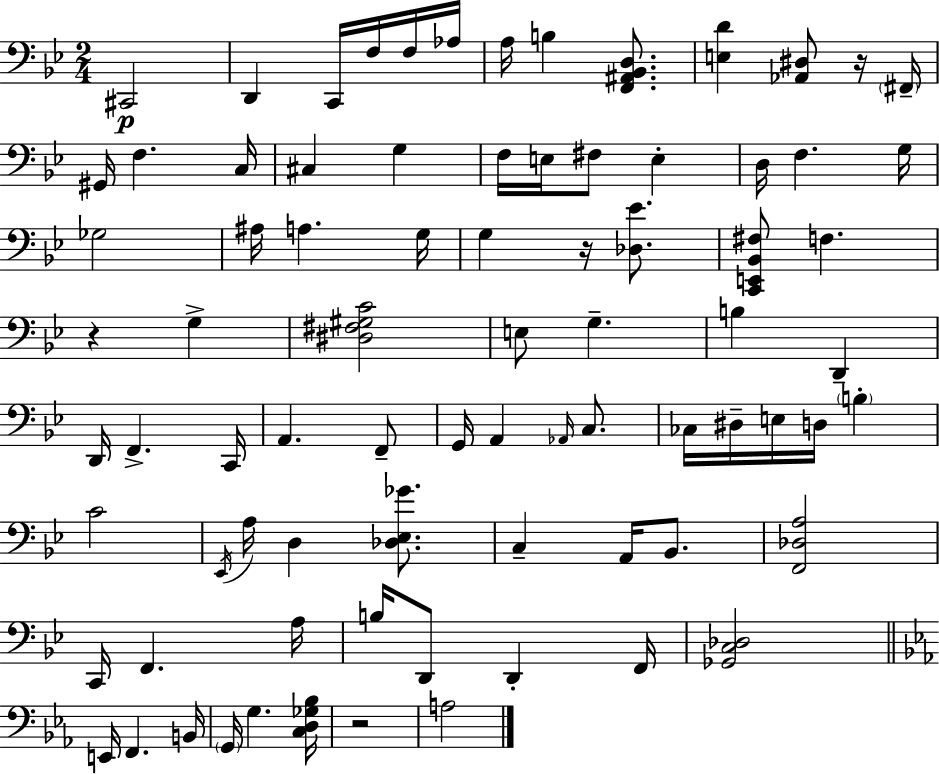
X:1
T:
M:2/4
L:1/8
K:Bb clef=bass
!p!^C,,4 | D,,2 C,,/2 F,/2 F,/2 _A,/2 | A,/2 =B,2 [F,,^A,,_B,,D,]3/2 | [=E,D]2 [_A,,^D,] z/2 !tenuto!^F,,/2 |
^G,,/2 F,3 C,/2 | ^C,2 G,2 | F,/2 =E,/2 ^F, .=E,2 | D,/2 F,3 G,/2 |
_G,4 | ^A,/2 =A,3 G,/2 | G,2 z/2 [_D,E]3/2 | [C,,=E,,B,,^F,] =F,3 |
z2 !accent!G,2 | [^D,^F,^G,C]4 | =E, !tenuto!G,3 | =B,2 !tenuto!D,,2 |
D,,/2 !accent!F,,3 C,,/2 | A,,3 !tenuto!F,, | G,,/2 A,,2 {_A,,/2} C,3/2 | _C,/2 !tenuto!^D,/2 =E,/2 =D,/2 .=B,2 |
C4 | {/E,,/2} A,/2 D,2 [_D,E,_G]3/2 | !tenuto!C,2 A,,/2 B,,3/2 | [F,,_D,A,]4 |
C,,/2 F,,3 A,/2 | =B,/2 D,, .D,,2 F,,/2 | [_G,,C,_D,]4 ||
K:Eb clef=bass
=E,,/2 F,,3 =B,,/2 | G,,/2 G,3 [C,D,_G,B,]/2 | z4 | =A,4 |]